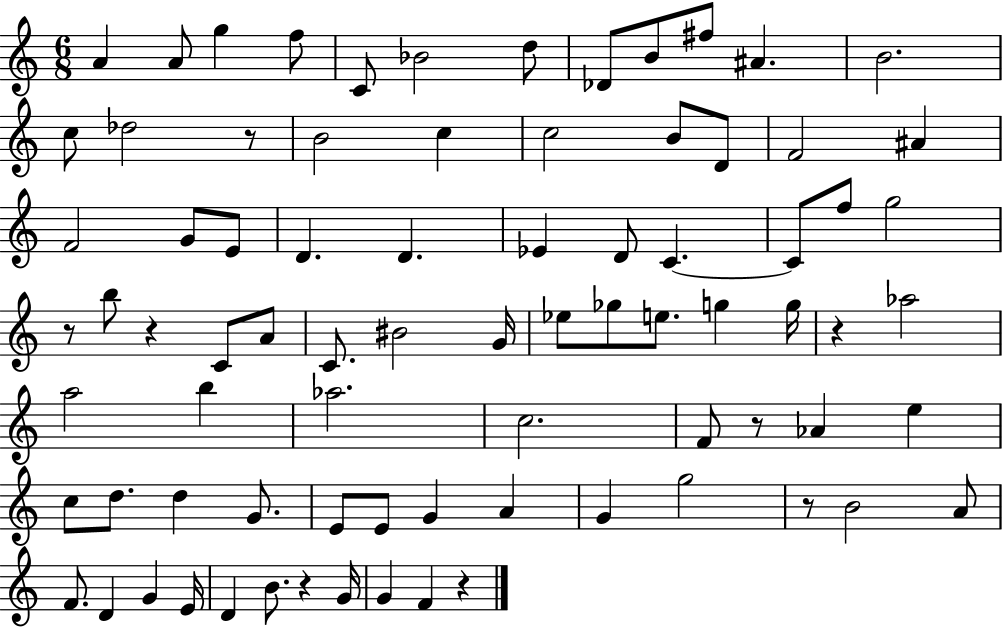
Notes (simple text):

A4/q A4/e G5/q F5/e C4/e Bb4/h D5/e Db4/e B4/e F#5/e A#4/q. B4/h. C5/e Db5/h R/e B4/h C5/q C5/h B4/e D4/e F4/h A#4/q F4/h G4/e E4/e D4/q. D4/q. Eb4/q D4/e C4/q. C4/e F5/e G5/h R/e B5/e R/q C4/e A4/e C4/e. B#4/h G4/s Eb5/e Gb5/e E5/e. G5/q G5/s R/q Ab5/h A5/h B5/q Ab5/h. C5/h. F4/e R/e Ab4/q E5/q C5/e D5/e. D5/q G4/e. E4/e E4/e G4/q A4/q G4/q G5/h R/e B4/h A4/e F4/e. D4/q G4/q E4/s D4/q B4/e. R/q G4/s G4/q F4/q R/q